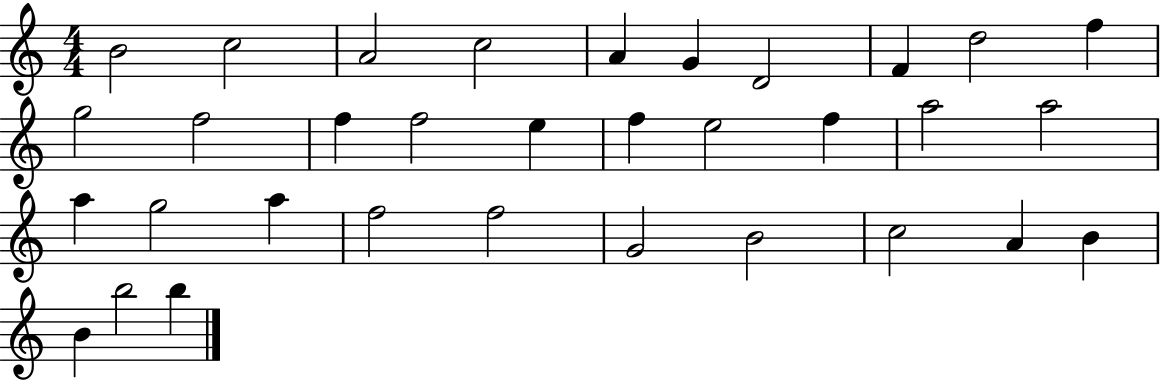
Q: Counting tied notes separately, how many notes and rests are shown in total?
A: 33